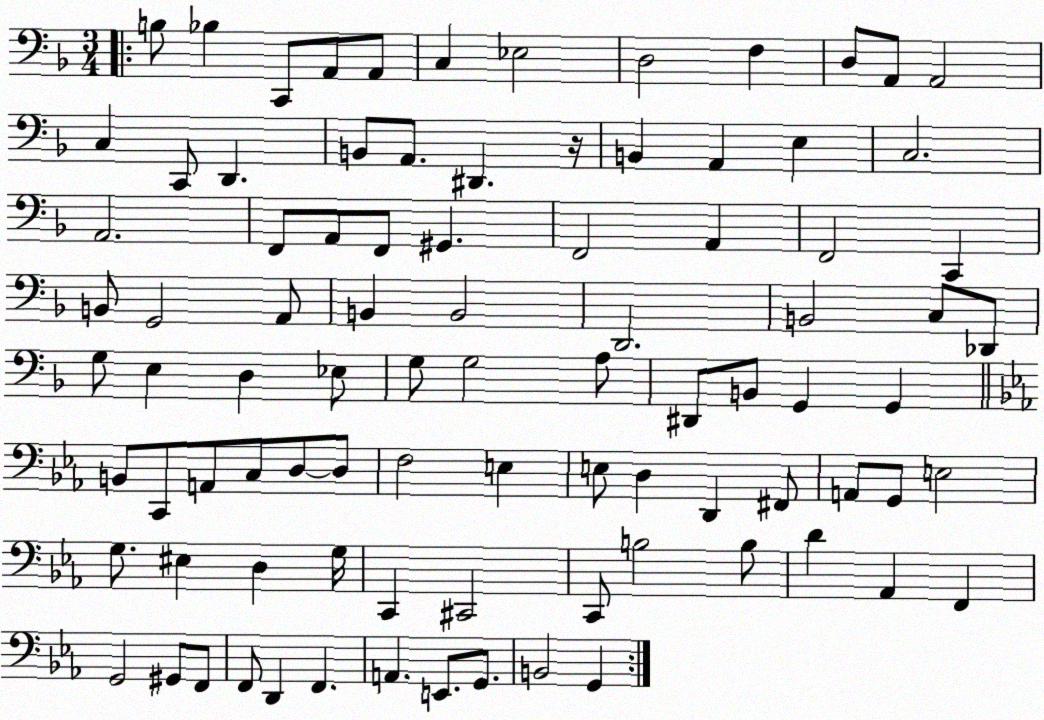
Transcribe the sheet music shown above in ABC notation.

X:1
T:
M:3/4
L:1/8
K:F clef=bass
|: =B, _B,2 C,, A,, A,, | C,2 _E,4 | D,4 F,2 | D, A,, A,,4 |
C,2 C,, D,,3 | =B,, A,,3/2 ^D,,3 z/2 | =B,,2 A,,2 E,2 | C,6 |
A,,6 | F,, A,, F,, ^G,,3 | F,,4 A,,2 | F,,4 C,,2 |
=B,, G,,4 A,, | =B,,2 =B,,4 | D,,6 | =B,,4 C, _D,, |
G, E,2 D,2 _E, | G, G,4 A, | ^D,, =B,, G,,2 G,,2 ||
K:Eb clef=bass
=B,, C,, =A,, C, D,- D, | F,4 =E,2 | =E, D,2 D,,2 ^F,, | =A,, G,, =E,4 |
G,3/2 ^E,2 D,2 G,/2 | C,,2 ^C,,4 | C,, =B,4 =B, | D2 A,,2 F,,2 |
G,,4 ^G,, F,, | F,, D,,2 F,,3 | =A,,3 =E,,3/2 G,,3/2 | =B,,4 G,,2 :|